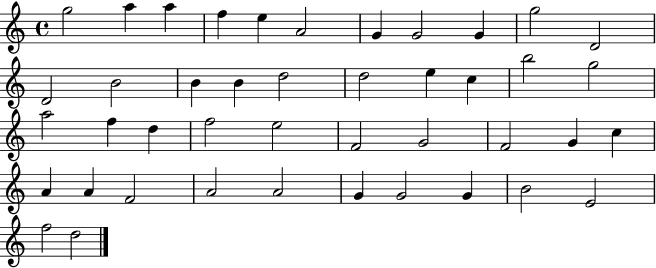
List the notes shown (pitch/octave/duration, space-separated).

G5/h A5/q A5/q F5/q E5/q A4/h G4/q G4/h G4/q G5/h D4/h D4/h B4/h B4/q B4/q D5/h D5/h E5/q C5/q B5/h G5/h A5/h F5/q D5/q F5/h E5/h F4/h G4/h F4/h G4/q C5/q A4/q A4/q F4/h A4/h A4/h G4/q G4/h G4/q B4/h E4/h F5/h D5/h